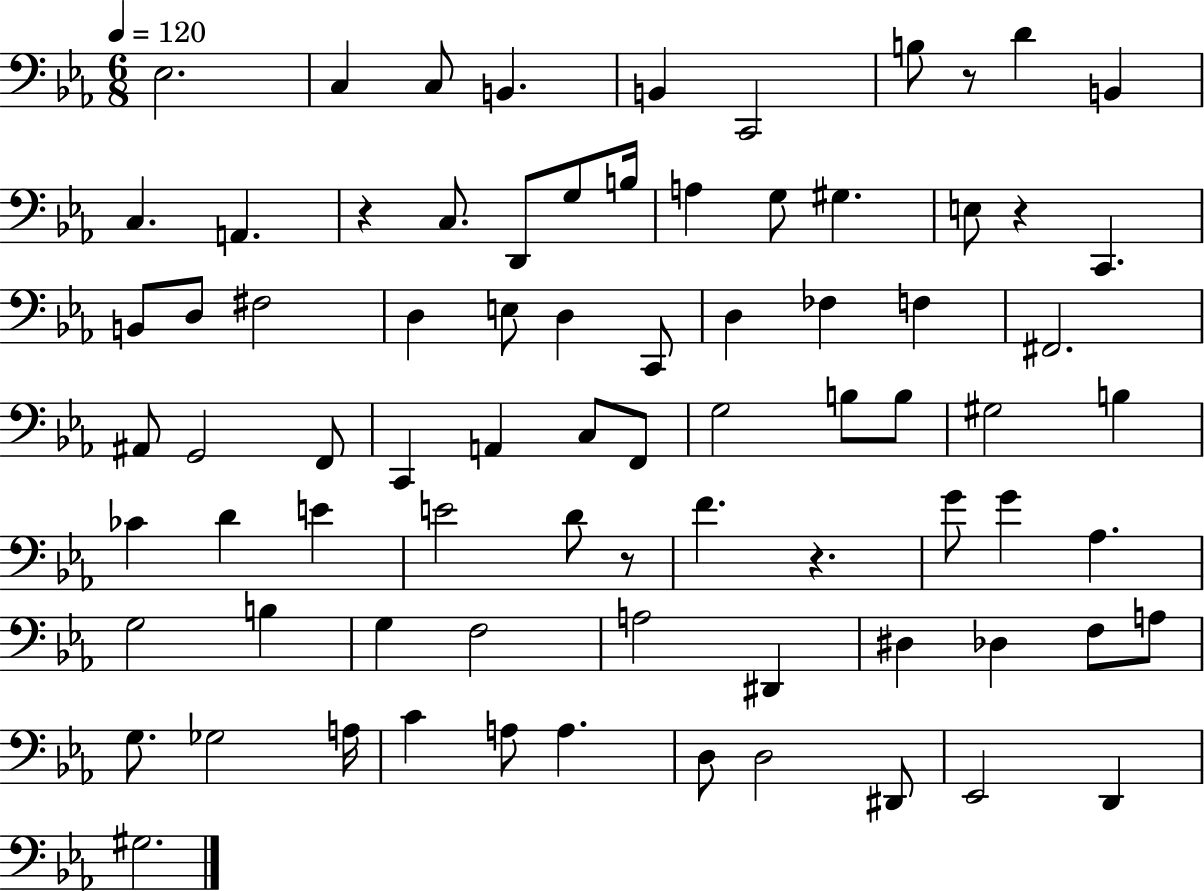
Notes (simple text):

Eb3/h. C3/q C3/e B2/q. B2/q C2/h B3/e R/e D4/q B2/q C3/q. A2/q. R/q C3/e. D2/e G3/e B3/s A3/q G3/e G#3/q. E3/e R/q C2/q. B2/e D3/e F#3/h D3/q E3/e D3/q C2/e D3/q Fb3/q F3/q F#2/h. A#2/e G2/h F2/e C2/q A2/q C3/e F2/e G3/h B3/e B3/e G#3/h B3/q Cb4/q D4/q E4/q E4/h D4/e R/e F4/q. R/q. G4/e G4/q Ab3/q. G3/h B3/q G3/q F3/h A3/h D#2/q D#3/q Db3/q F3/e A3/e G3/e. Gb3/h A3/s C4/q A3/e A3/q. D3/e D3/h D#2/e Eb2/h D2/q G#3/h.